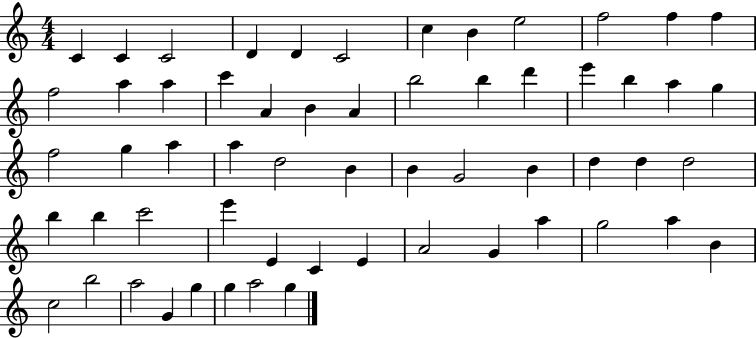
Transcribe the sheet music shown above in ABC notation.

X:1
T:
M:4/4
L:1/8
K:C
C2 C2 C4 | D2 D2 C4 | c2 B2 e4 | f4 f2 f2 |
f4 a2 a2 | c'2 A2 B2 A2 | b4 b2 d'2 | e'2 b2 a2 g2 |
f4 g2 a2 | a2 d4 B2 | B2 G4 B2 | d2 d2 d4 |
b2 b2 c'4 | e'2 E2 C2 E2 | A4 G2 a2 | g4 a2 B2 |
c4 b4 | a4 G2 g2 | g2 a4 g2 |]